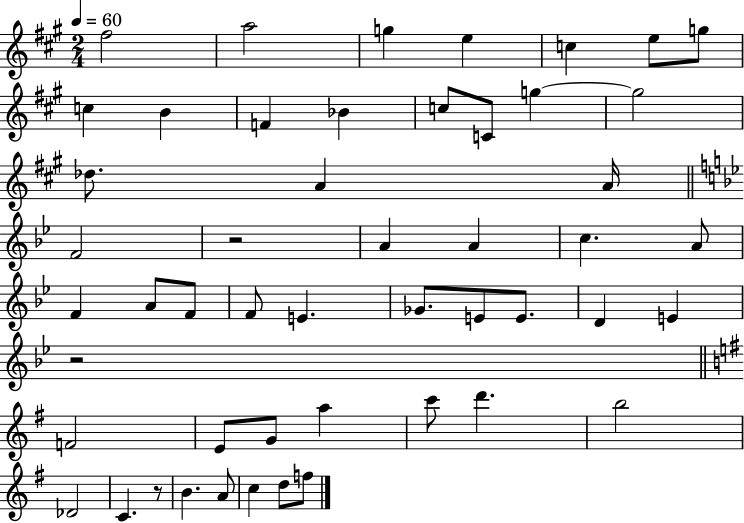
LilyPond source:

{
  \clef treble
  \numericTimeSignature
  \time 2/4
  \key a \major
  \tempo 4 = 60
  fis''2 | a''2 | g''4 e''4 | c''4 e''8 g''8 | \break c''4 b'4 | f'4 bes'4 | c''8 c'8 g''4~ | g''2 | \break des''8. a'4 a'16 | \bar "||" \break \key bes \major f'2 | r2 | a'4 a'4 | c''4. a'8 | \break f'4 a'8 f'8 | f'8 e'4. | ges'8. e'8 e'8. | d'4 e'4 | \break r2 | \bar "||" \break \key e \minor f'2 | e'8 g'8 a''4 | c'''8 d'''4. | b''2 | \break des'2 | c'4. r8 | b'4. a'8 | c''4 d''8 f''8 | \break \bar "|."
}